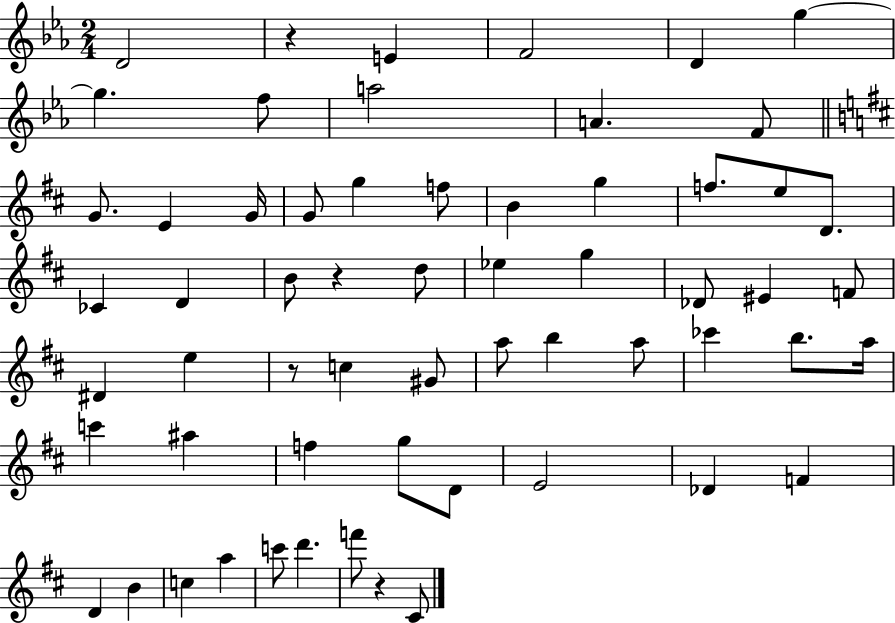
X:1
T:
M:2/4
L:1/8
K:Eb
D4 | z2 =E2 | F4 | D2 g2- |
g3 f | =a4 | =A3 F ||
K:Bm
G3/2 E2 G/2 | G g2 =f | B2 g2 | =f3/2 e D3/2 |
_C2 D2 | B z2 d | _e2 g2 | _D ^E2 =F |
^D2 e2 | z =c2 ^G | a b2 a | _c'2 b3/2 a/2 |
=c'2 ^a2 | =f2 g D | E4 | _D2 =F2 |
D2 B2 | =c2 a2 | =c' d'3 | =f' z2 C |]